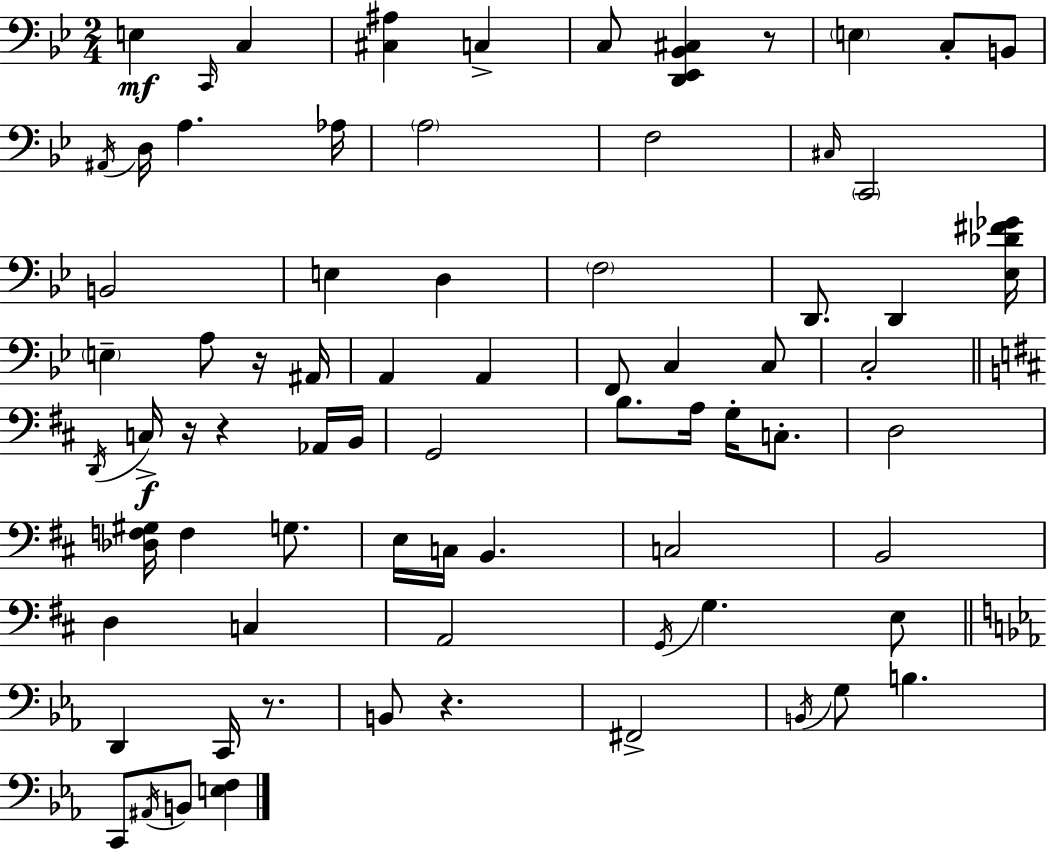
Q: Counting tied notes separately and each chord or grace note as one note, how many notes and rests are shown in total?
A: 75